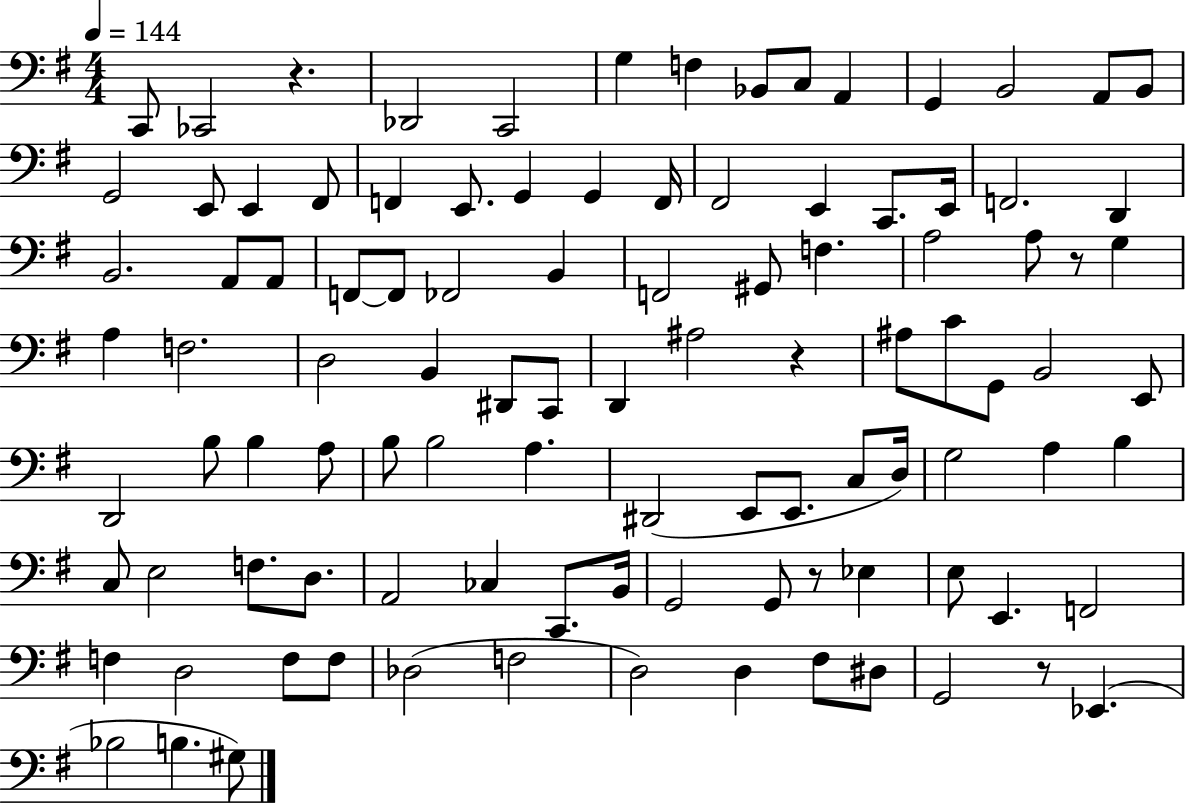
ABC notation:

X:1
T:
M:4/4
L:1/8
Q:1/4=144
K:G clef=bass
C,, _C,,4 z3 | _D,,4 C,,4 | G,2 =F,2 _B,, C, A,,2 | G,,2 B,,4 A,, B,, |
G,,4 E,, E,,2 F,, | =F,,2 E,,3/2 G,,2 G,,2 =F,,/2 | F,,4 E,,2 C,,3/2 E,,/2 | =F,,6 D,,2 |
B,,6 A,, A,, | =F,,- =F,, _F,,4 B,,2 | =F,,4 ^G,, =F,3 | A,4 A, z G,2 |
A,2 =F,6 | D,4 B,,2 ^D,, C,, | D,,2 ^A,4 z2 | ^A, C G,, B,,4 E,, |
D,,4 B, B,2 A, | B, B,4 A,3 | (^D,,4 E,, E,,3/2 C, =D,/2) | G,4 A,2 B,2 |
C, E,4 =F,3/2 D,3/2 | A,,4 _C,2 =C,,3/2 B,,/2 | G,,4 G,, z _E,2 | E, E,,3 =F,,4 |
=F,2 D,4 =F, =F, | (_D,4 =F,4 | D,4) D,2 F, ^D, | G,,4 z (_E,,3 |
_B,4 =B,3 ^G,) |]